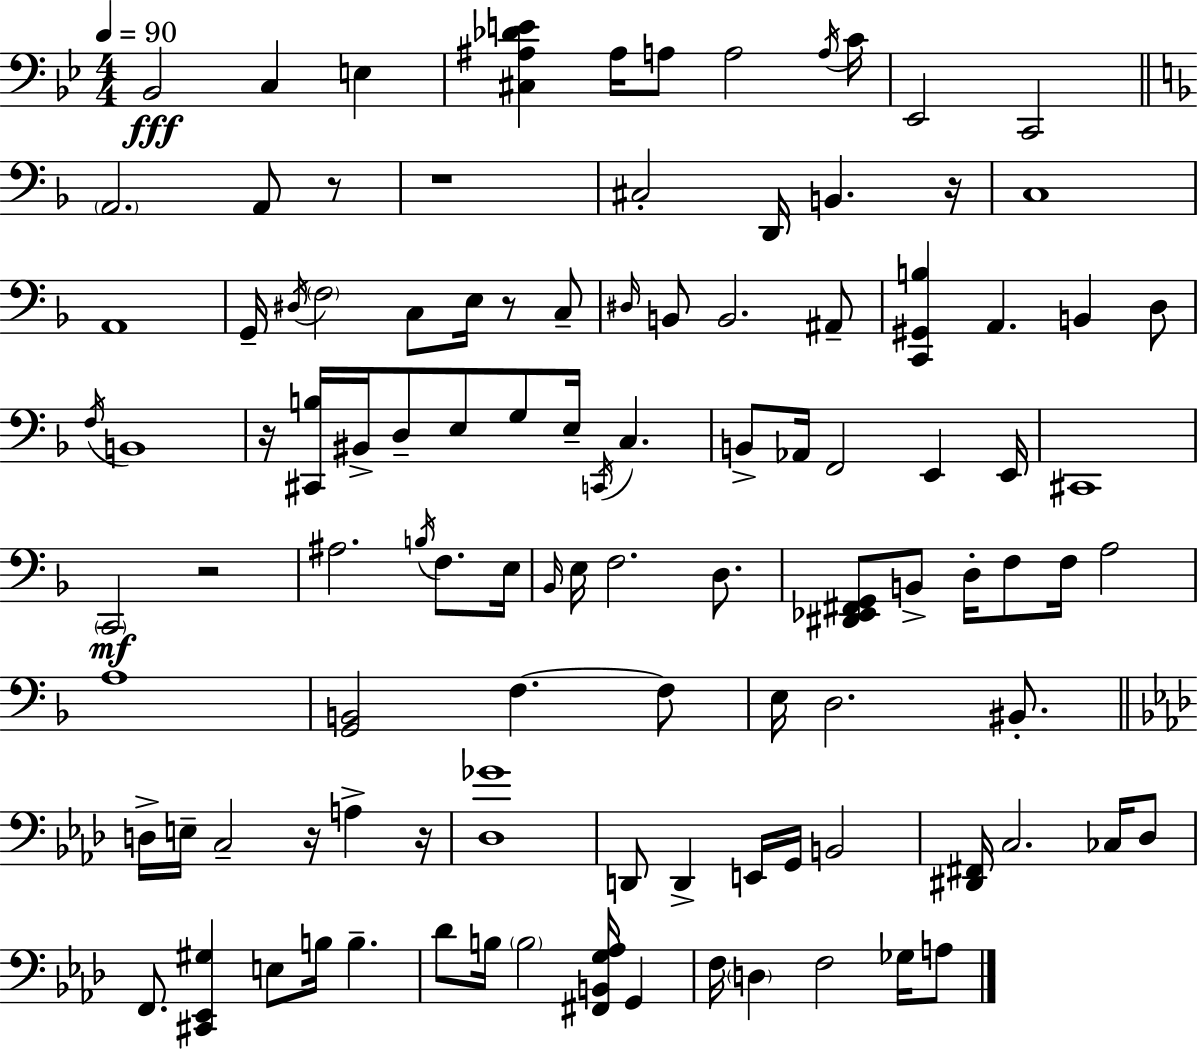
X:1
T:
M:4/4
L:1/8
Q:1/4=90
K:Gm clef=bass
!fff!B,,4 C,2 =E,2 | [^C,^A,_D=E]2 ^A,/2 =A, =A,4 {/=A,/2} =C/2 | E,,4 C,,4 ||
K:F clef=bass
A,,6 A,, z | z8 | .^C,4 D,,/2 =B,,3 z/2 | C,8 |
A,,8 | !tenuto!G,,/2 {/^D,/2} F,4 C, E,/2 z !tenuto!C, | {^D,/2} =B,, =B,,6 !tenuto!^A,, | [C,,^G,,=B,]2 A,,3 =B,,2 D, |
{/F,/2} =B,,8 | z/2 [^C,,=B,]/2 !accent!^B,,/2 !tenuto!D, E, G, !tenuto!E,/2 {/=C,,/2} =C,3 | !accent!=B,, _A,,/2 F,,4 E,,2 E,,/2 | ^C,,8 |
!mf!C,,4 z4 | ^A,6 {/=B,/2} F,3/2 E,/2 | {B,,/2} E,/2 F,6 D,3/2 | [^D,,_E,,^F,,G,,] !accent!=B,, .=D,/2 =F, =F,/2 A,4 |
A,8 | [G,,=B,,]4 F,3- F, | E,/2 D,6 .^B,,3/2 ||
K:Ab clef=bass
!accent!=D,/2 !tenuto!=E,/2 !tenuto!C,4 z/2 !accent!=A,2 z/2 | [D,_G]8 | =D,, !accent!=D,,2 =E,,/2 G,,/2 =B,,4 | [^D,,^F,,]/2 C,6 _C,/2 _D, |
F,,3/2 [^C,,E,,^G,]2 =E, =B,/2 !tenuto!=B,3 | D =B,/2 =B,4 [^F,,=B,,G,A,]/2 G,,2 | F,/2 =D,2 F,4 _G,/2 =A, |]